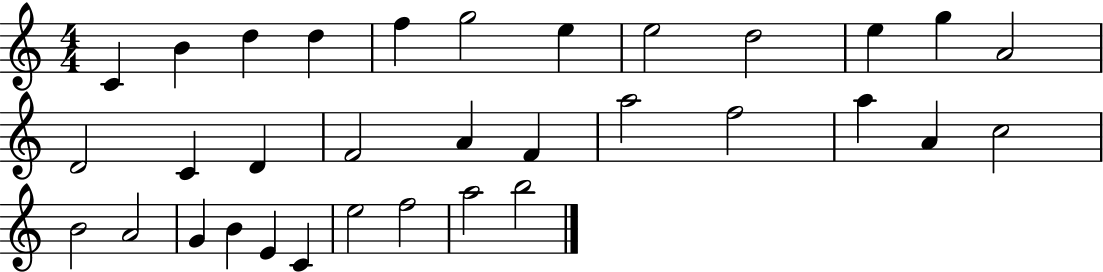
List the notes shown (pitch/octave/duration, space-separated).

C4/q B4/q D5/q D5/q F5/q G5/h E5/q E5/h D5/h E5/q G5/q A4/h D4/h C4/q D4/q F4/h A4/q F4/q A5/h F5/h A5/q A4/q C5/h B4/h A4/h G4/q B4/q E4/q C4/q E5/h F5/h A5/h B5/h